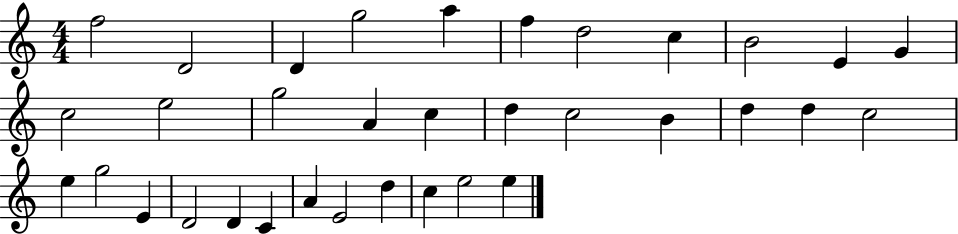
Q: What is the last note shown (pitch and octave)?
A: E5